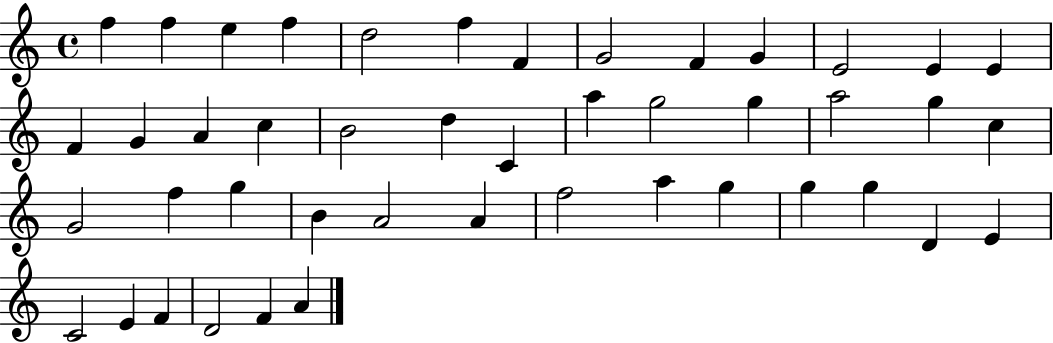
{
  \clef treble
  \time 4/4
  \defaultTimeSignature
  \key c \major
  f''4 f''4 e''4 f''4 | d''2 f''4 f'4 | g'2 f'4 g'4 | e'2 e'4 e'4 | \break f'4 g'4 a'4 c''4 | b'2 d''4 c'4 | a''4 g''2 g''4 | a''2 g''4 c''4 | \break g'2 f''4 g''4 | b'4 a'2 a'4 | f''2 a''4 g''4 | g''4 g''4 d'4 e'4 | \break c'2 e'4 f'4 | d'2 f'4 a'4 | \bar "|."
}